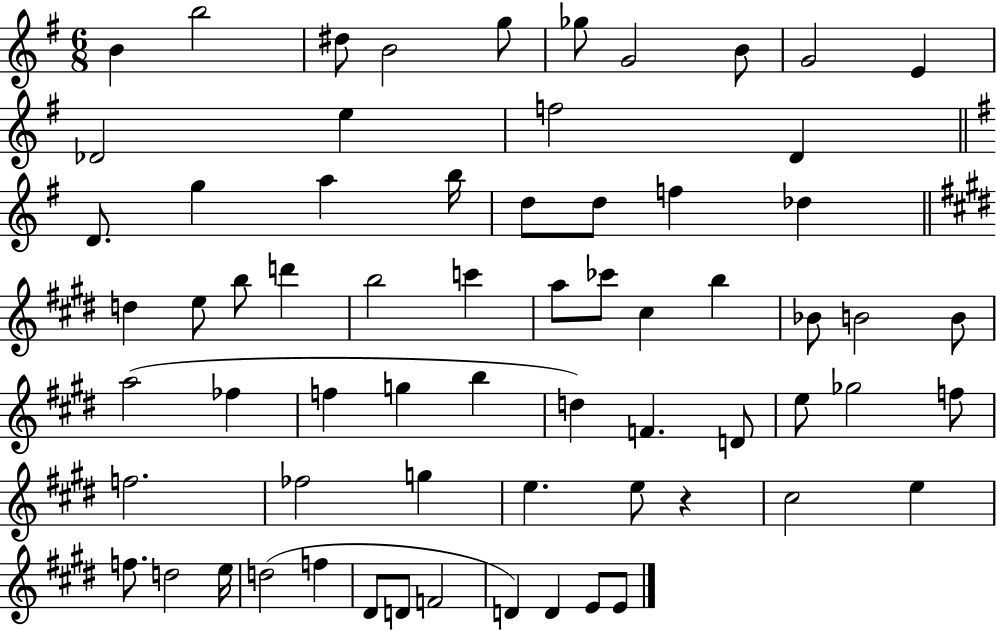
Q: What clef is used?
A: treble